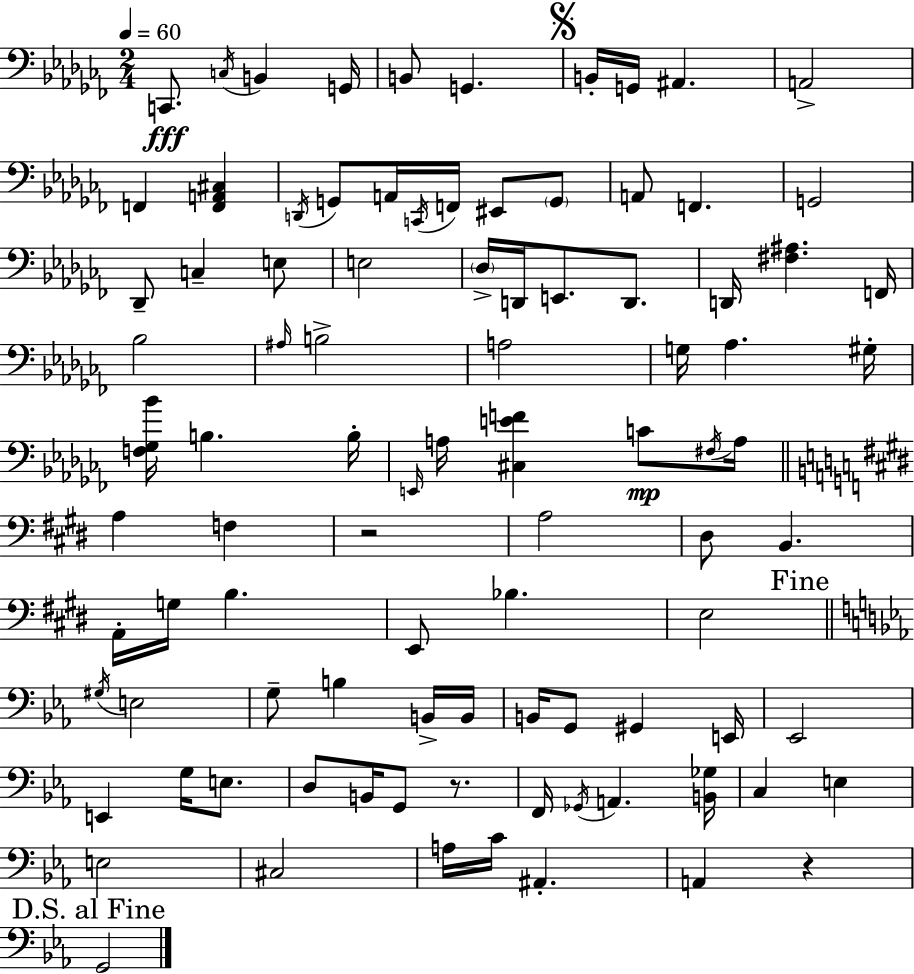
C2/e. {C3/s} B2/q G2/s B2/e G2/q. B2/s G2/s A#2/q. A2/h F2/q [F2,A2,C#3]/q {D2/s} G2/e A2/s {C2/s} F2/s E#2/e G2/e A2/e F2/q. G2/h Db2/e C3/q E3/e E3/h Db3/s D2/s E2/e. D2/e. D2/s [F#3,A#3]/q. F2/s Bb3/h {A#3/s} B3/h A3/h G3/s Ab3/q. G#3/s [F3,Gb3,Bb4]/s B3/q. B3/s {E2/s} A3/s [C#3,E4,F4]/q C4/e {F#3/s} A3/s A3/q F3/q R/h A3/h D#3/e B2/q. A2/s G3/s B3/q. E2/e Bb3/q. E3/h {G#3/s} E3/h G3/e B3/q B2/s B2/s B2/s G2/e G#2/q E2/s Eb2/h E2/q G3/s E3/e. D3/e B2/s G2/e R/e. F2/s {Gb2/s} A2/q. [B2,Gb3]/s C3/q E3/q E3/h C#3/h A3/s C4/s A#2/q. A2/q R/q G2/h